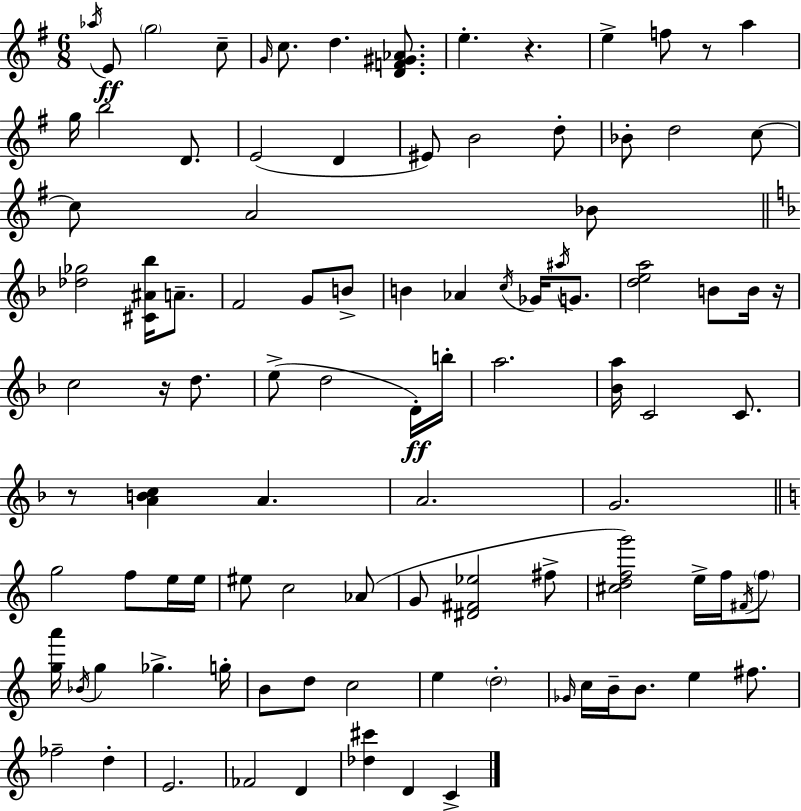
{
  \clef treble
  \numericTimeSignature
  \time 6/8
  \key e \minor
  \acciaccatura { aes''16 }\ff e'8 \parenthesize g''2 c''8-- | \grace { g'16 } c''8. d''4. <d' f' gis' aes'>8. | e''4.-. r4. | e''4-> f''8 r8 a''4 | \break g''16 b''2 d'8. | e'2( d'4 | eis'8) b'2 d''8-. | bes'8-. d''2 c''8~ | \break c''8 a'2 bes'8 | \bar "||" \break \key f \major <des'' ges''>2 <cis' ais' bes''>16 a'8.-- | f'2 g'8 b'8-> | b'4 aes'4 \acciaccatura { c''16 } ges'16 \acciaccatura { ais''16 } g'8. | <d'' e'' a''>2 b'8 b'16 r16 | \break c''2 r16 d''8. | e''8->( d''2 d'16-.\ff) b''16-. | a''2. | <bes' a''>16 c'2 c'8. | \break r8 <a' b' c''>4 a'4. | a'2. | g'2. | \bar "||" \break \key c \major g''2 f''8 e''16 e''16 | eis''8 c''2 aes'8( | g'8 <dis' fis' ees''>2 fis''8-> | <cis'' d'' f'' g'''>2) e''16-> f''16 \acciaccatura { fis'16 } \parenthesize f''8 | \break <g'' a'''>16 \acciaccatura { bes'16 } g''4 ges''4.-> g''16-. | b'8 d''8 c''2 | e''4 \parenthesize d''2-. | \grace { ges'16 } c''16 b'16-- b'8. e''4 fis''8. | \break fes''2-- d''4-. | e'2. | fes'2 d'4 | <des'' cis'''>4 d'4 c'4-> | \break \bar "|."
}